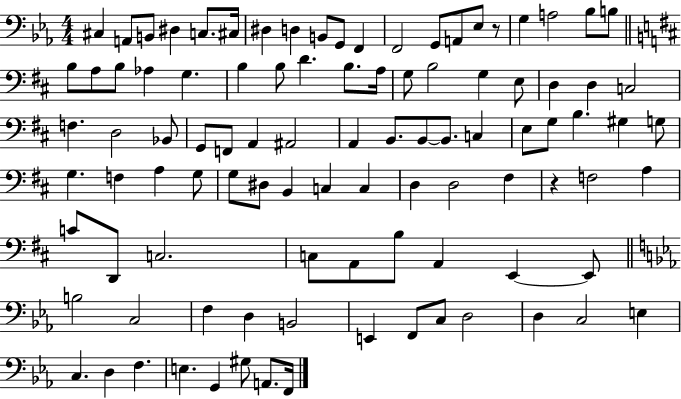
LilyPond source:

{
  \clef bass
  \numericTimeSignature
  \time 4/4
  \key ees \major
  cis4 a,8 b,8 dis4 c8. cis16 | dis4 d4 b,8 g,8 f,4 | f,2 g,8 a,8 ees8 r8 | g4 a2 bes8 b8 | \break \bar "||" \break \key b \minor b8 a8 b8 aes4 g4. | b4 b8 d'4. b8. a16 | g8 b2 g4 e8 | d4 d4 c2 | \break f4. d2 bes,8 | g,8 f,8 a,4 ais,2 | a,4 b,8. b,8~ b,8. c4 | e8 g8 b4. gis4 g8 | \break g4. f4 a4 g8 | g8 dis8 b,4 c4 c4 | d4 d2 fis4 | r4 f2 a4 | \break c'8 d,8 c2. | c8 a,8 b8 a,4 e,4~ e,8 | \bar "||" \break \key c \minor b2 c2 | f4 d4 b,2 | e,4 f,8 c8 d2 | d4 c2 e4 | \break c4. d4 f4. | e4. g,4 gis8 a,8. f,16 | \bar "|."
}